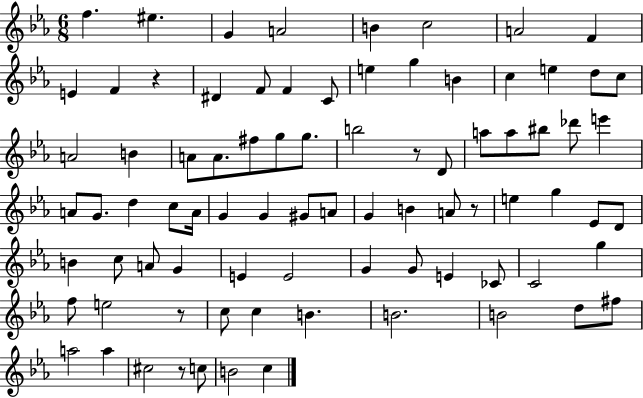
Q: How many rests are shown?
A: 5